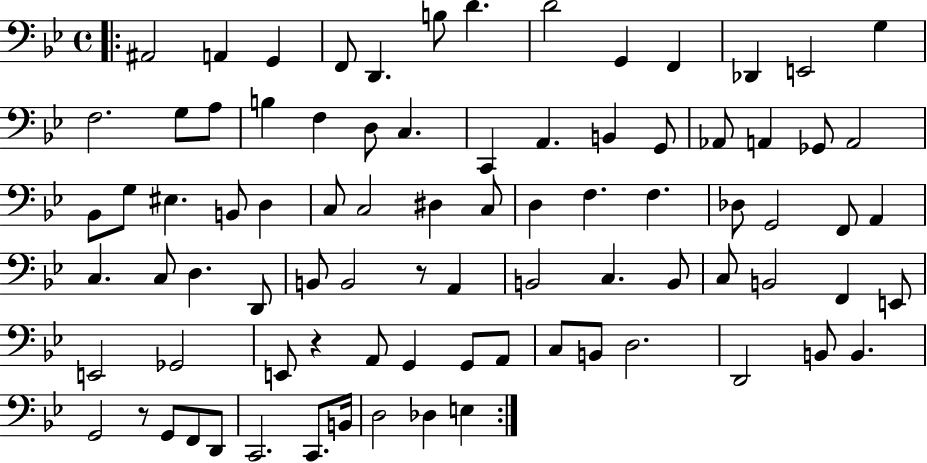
{
  \clef bass
  \time 4/4
  \defaultTimeSignature
  \key bes \major
  \repeat volta 2 { \bar ".|:" ais,2 a,4 g,4 | f,8 d,4. b8 d'4. | d'2 g,4 f,4 | des,4 e,2 g4 | \break f2. g8 a8 | b4 f4 d8 c4. | c,4 a,4. b,4 g,8 | aes,8 a,4 ges,8 a,2 | \break bes,8 g8 eis4. b,8 d4 | c8 c2 dis4 c8 | d4 f4. f4. | des8 g,2 f,8 a,4 | \break c4. c8 d4. d,8 | b,8 b,2 r8 a,4 | b,2 c4. b,8 | c8 b,2 f,4 e,8 | \break e,2 ges,2 | e,8 r4 a,8 g,4 g,8 a,8 | c8 b,8 d2. | d,2 b,8 b,4. | \break g,2 r8 g,8 f,8 d,8 | c,2. c,8. b,16 | d2 des4 e4 | }
}